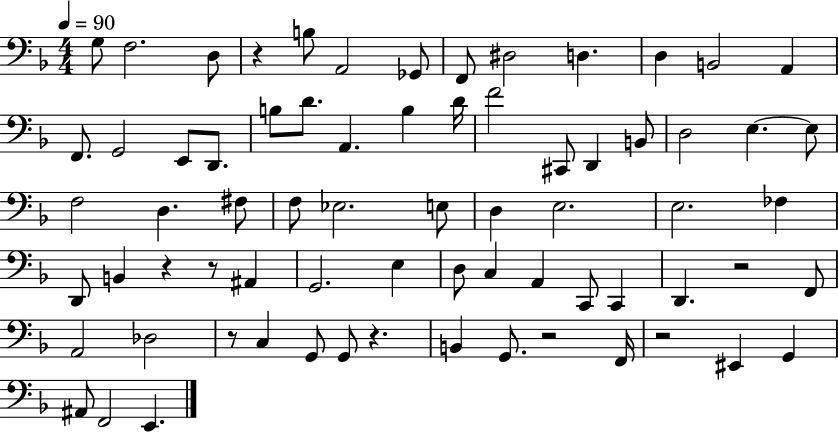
{
  \clef bass
  \numericTimeSignature
  \time 4/4
  \key f \major
  \tempo 4 = 90
  g8 f2. d8 | r4 b8 a,2 ges,8 | f,8 dis2 d4. | d4 b,2 a,4 | \break f,8. g,2 e,8 d,8. | b8 d'8. a,4. b4 d'16 | f'2 cis,8 d,4 b,8 | d2 e4.~ e8 | \break f2 d4. fis8 | f8 ees2. e8 | d4 e2. | e2. fes4 | \break d,8 b,4 r4 r8 ais,4 | g,2. e4 | d8 c4 a,4 c,8 c,4 | d,4. r2 f,8 | \break a,2 des2 | r8 c4 g,8 g,8 r4. | b,4 g,8. r2 f,16 | r2 eis,4 g,4 | \break ais,8 f,2 e,4. | \bar "|."
}